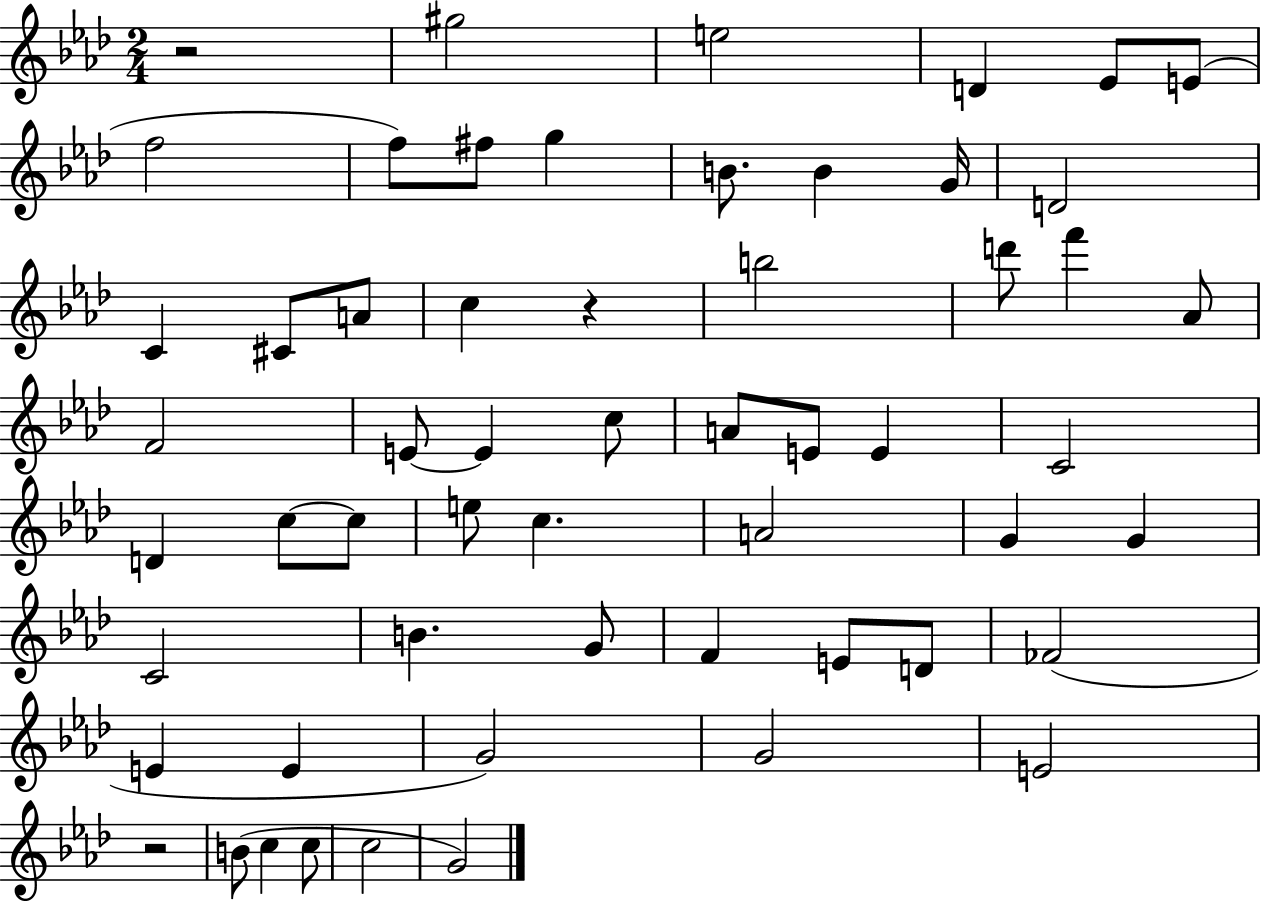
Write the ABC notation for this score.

X:1
T:
M:2/4
L:1/8
K:Ab
z4 | ^g4 | =e4 | =D2 E (=E |
f4 | f) ^f g2 | =B3/2 =B2 G/2 | =D4 |
C2 ^C =A | c2 z2 | =b4 | =d' f'2 A |
F4 | =E- =E2 c | =A =E =E2 | C4 |
=D2 c- c | =e c3 | =A4 | G2 G2 |
C4 | =B3 G | F2 =E =D | (_F4 |
=E2 =E2 | G4) | G4 | =E4 |
z4 | (=B c2 c | c4 | G4) |]